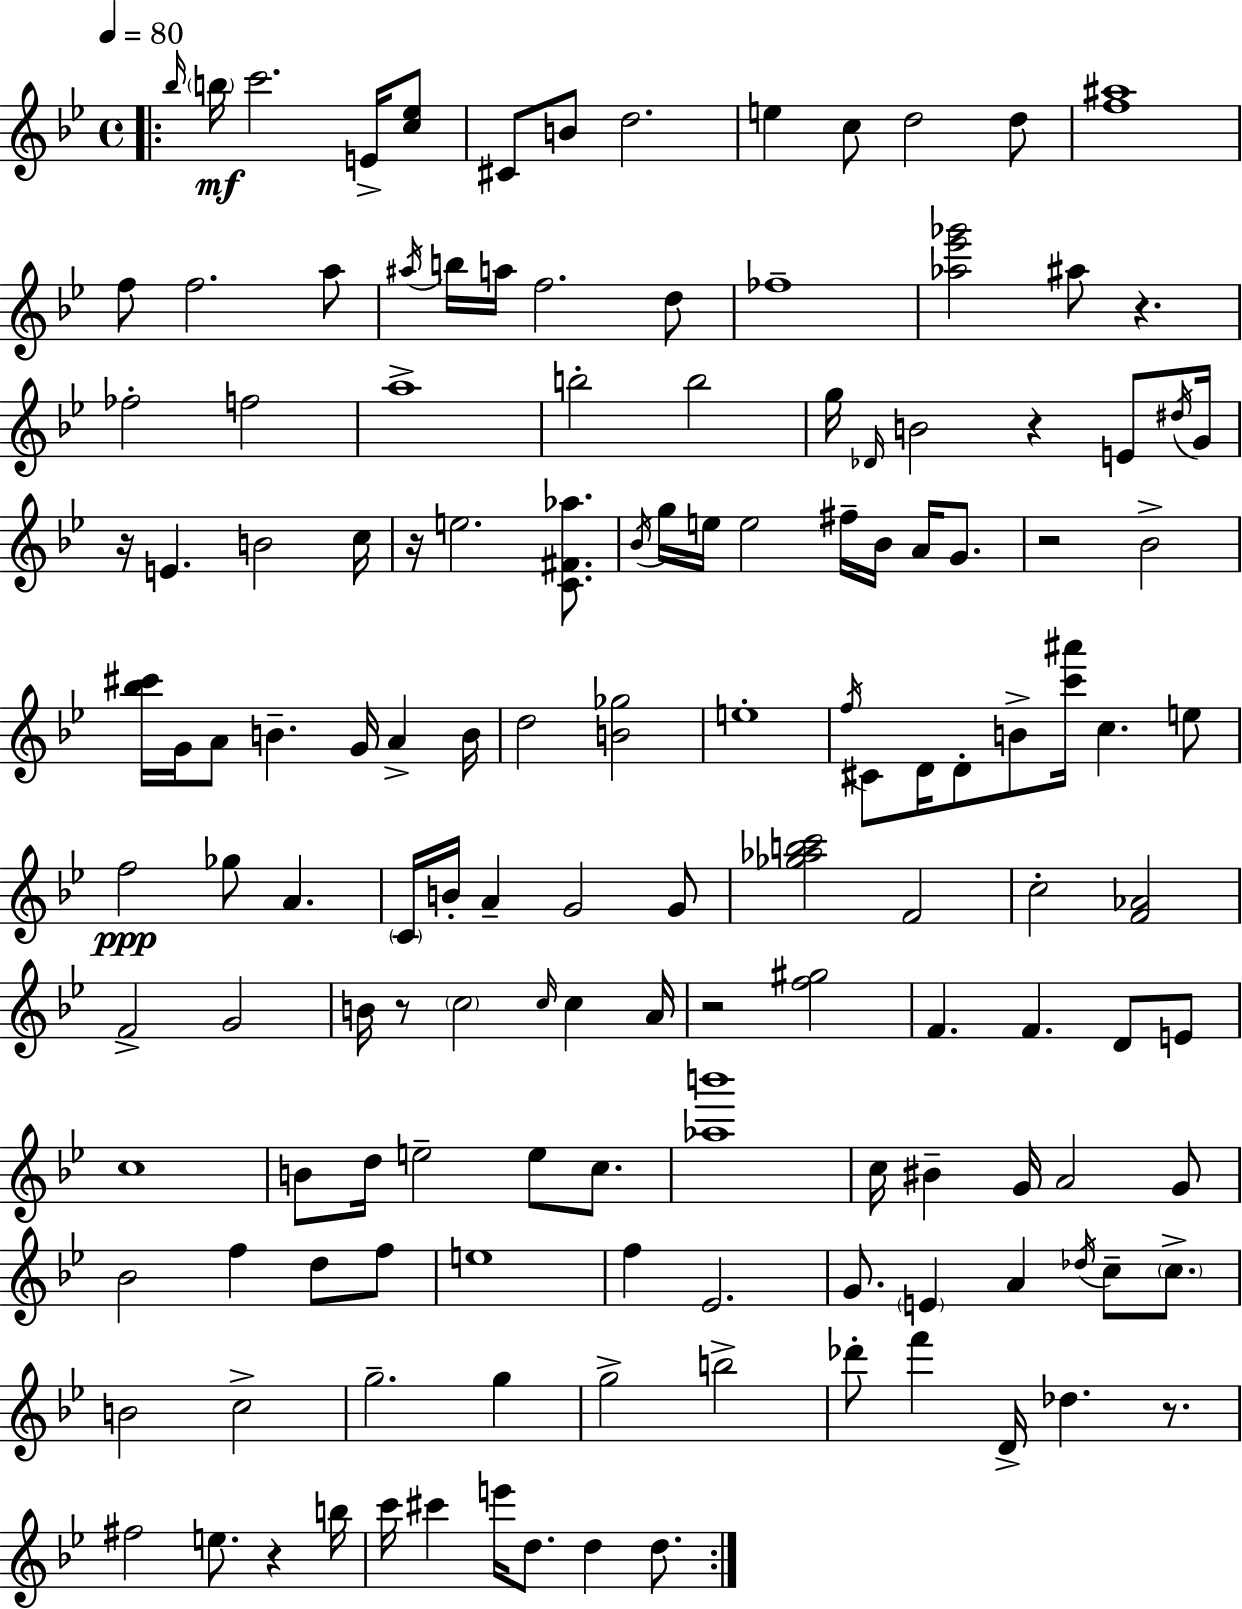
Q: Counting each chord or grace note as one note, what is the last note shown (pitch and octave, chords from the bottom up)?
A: D5